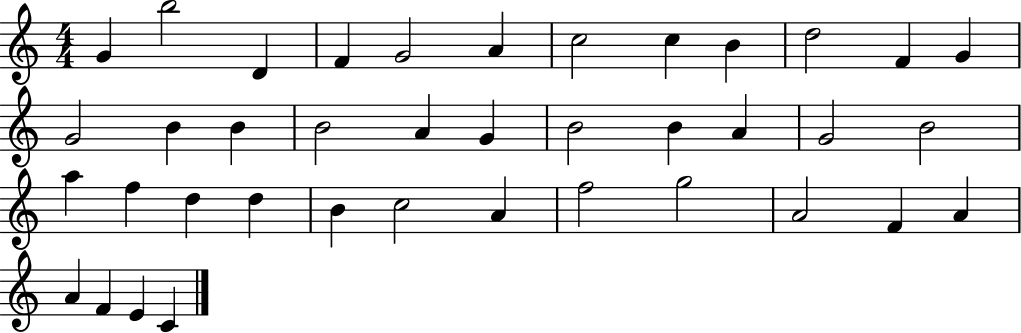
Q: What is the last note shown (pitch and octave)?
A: C4